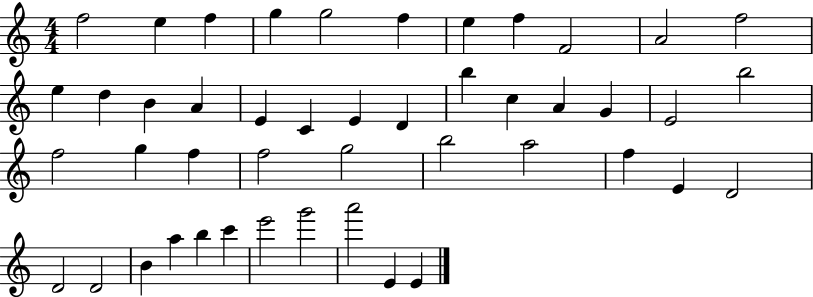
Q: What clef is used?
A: treble